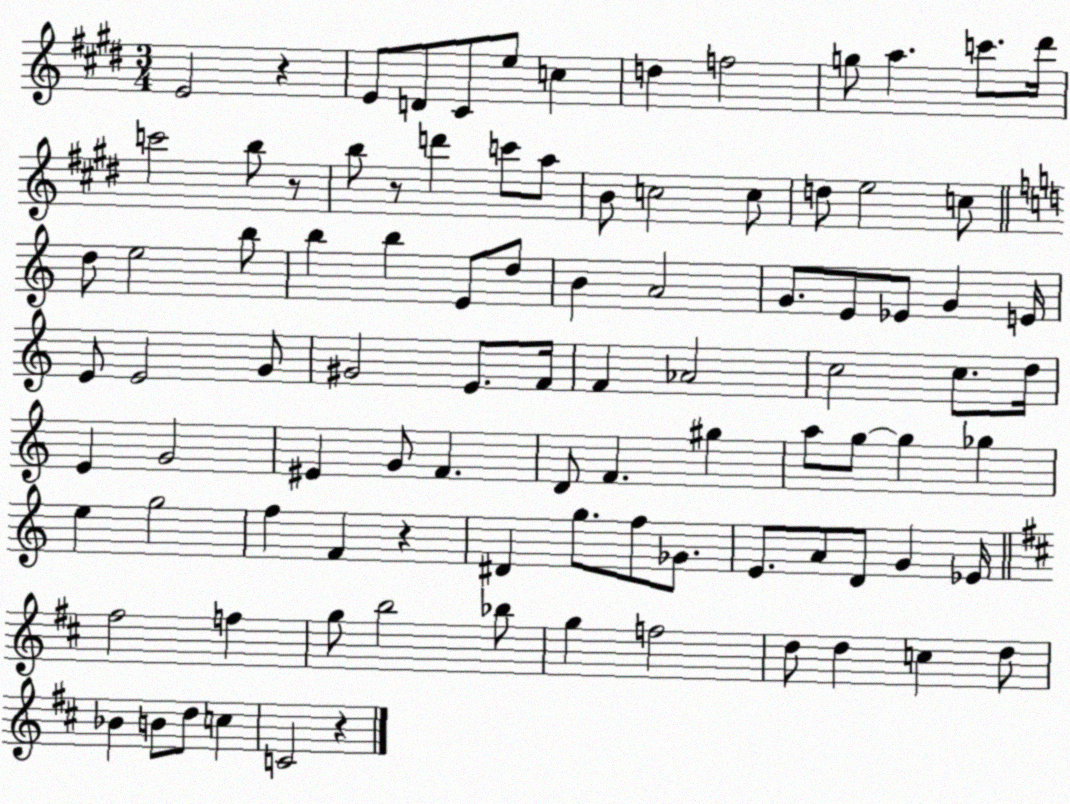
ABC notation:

X:1
T:
M:3/4
L:1/8
K:E
E4 z2 | E =D C e =c2 | =d2 =f4 | =g a3 =c'3/2 d'/2 |
=c'4 b z | b z =d'2 =c' a | B =c4 =c | =d e4 =c ||
K:Am
d e4 b | b2 b2 E d | B2 A4 | G3/2 E _E G2 =E/2 |
E E4 G | ^G4 E3/2 F/2 | F2 _A4 | c4 c3/2 d/2 |
E2 G4 | ^E2 G F3 | D F3 ^g2 | a g- g2 _g2 |
e2 g4 | f2 F2 z2 | ^D2 g3/2 f _G3/2 | E3/2 A D G2 _E/2 ||
K:D
f4 =f2 | g b4 _b | g2 =f4 | d d2 =c2 d |
_B2 =B d =c2 | =C4 z2 |]